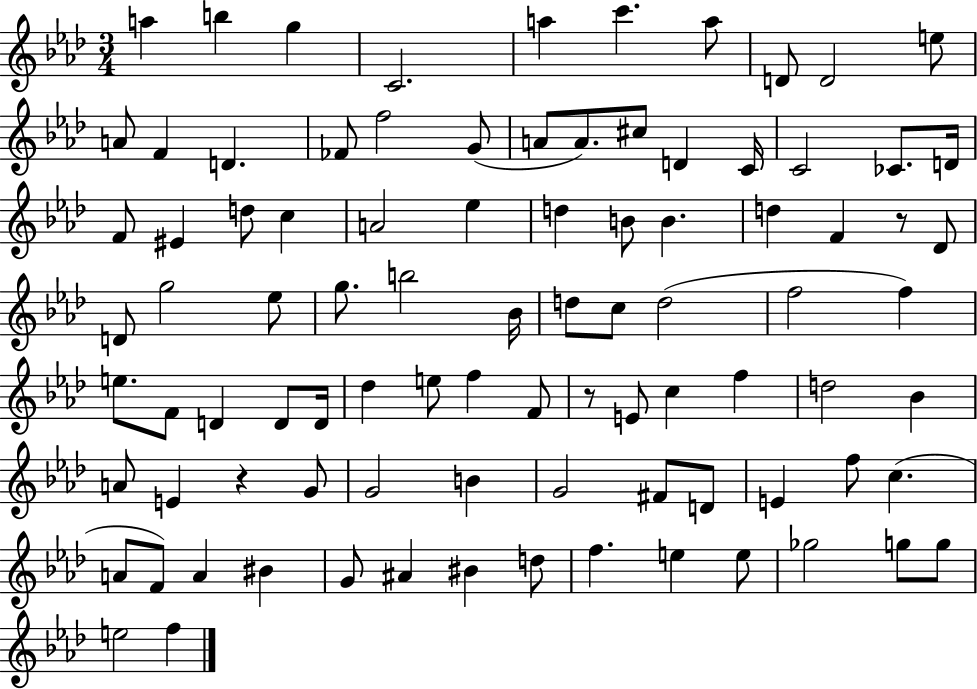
A5/q B5/q G5/q C4/h. A5/q C6/q. A5/e D4/e D4/h E5/e A4/e F4/q D4/q. Fb4/e F5/h G4/e A4/e A4/e. C#5/e D4/q C4/s C4/h Cb4/e. D4/s F4/e E#4/q D5/e C5/q A4/h Eb5/q D5/q B4/e B4/q. D5/q F4/q R/e Db4/e D4/e G5/h Eb5/e G5/e. B5/h Bb4/s D5/e C5/e D5/h F5/h F5/q E5/e. F4/e D4/q D4/e D4/s Db5/q E5/e F5/q F4/e R/e E4/e C5/q F5/q D5/h Bb4/q A4/e E4/q R/q G4/e G4/h B4/q G4/h F#4/e D4/e E4/q F5/e C5/q. A4/e F4/e A4/q B#4/q G4/e A#4/q B#4/q D5/e F5/q. E5/q E5/e Gb5/h G5/e G5/e E5/h F5/q